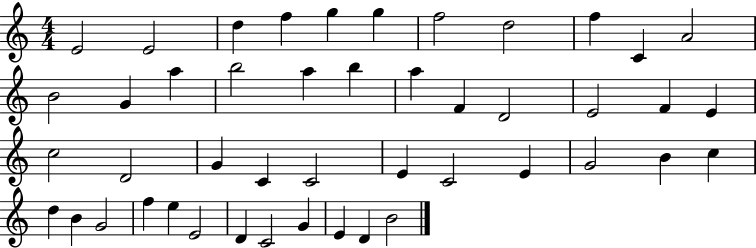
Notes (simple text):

E4/h E4/h D5/q F5/q G5/q G5/q F5/h D5/h F5/q C4/q A4/h B4/h G4/q A5/q B5/h A5/q B5/q A5/q F4/q D4/h E4/h F4/q E4/q C5/h D4/h G4/q C4/q C4/h E4/q C4/h E4/q G4/h B4/q C5/q D5/q B4/q G4/h F5/q E5/q E4/h D4/q C4/h G4/q E4/q D4/q B4/h